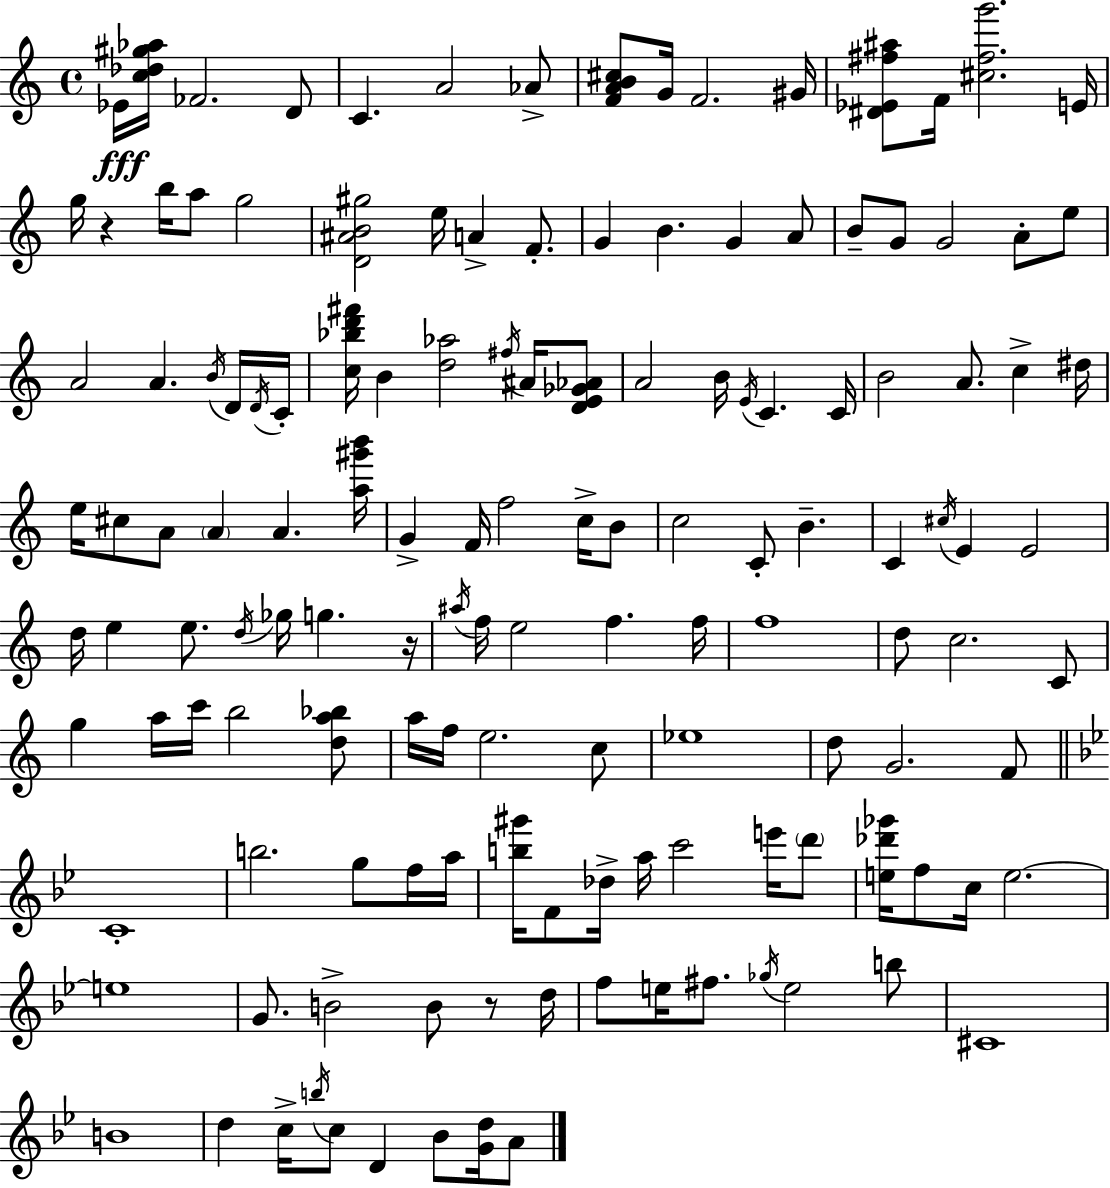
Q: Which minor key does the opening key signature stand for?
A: A minor